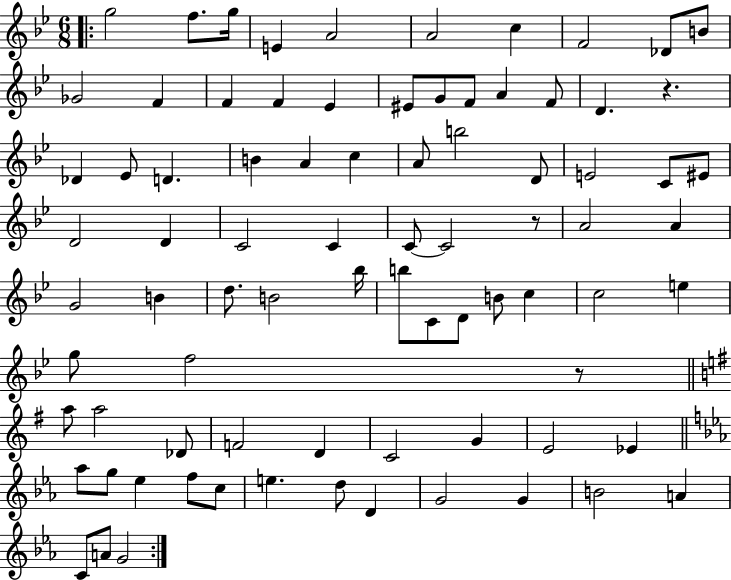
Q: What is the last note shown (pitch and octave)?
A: G4